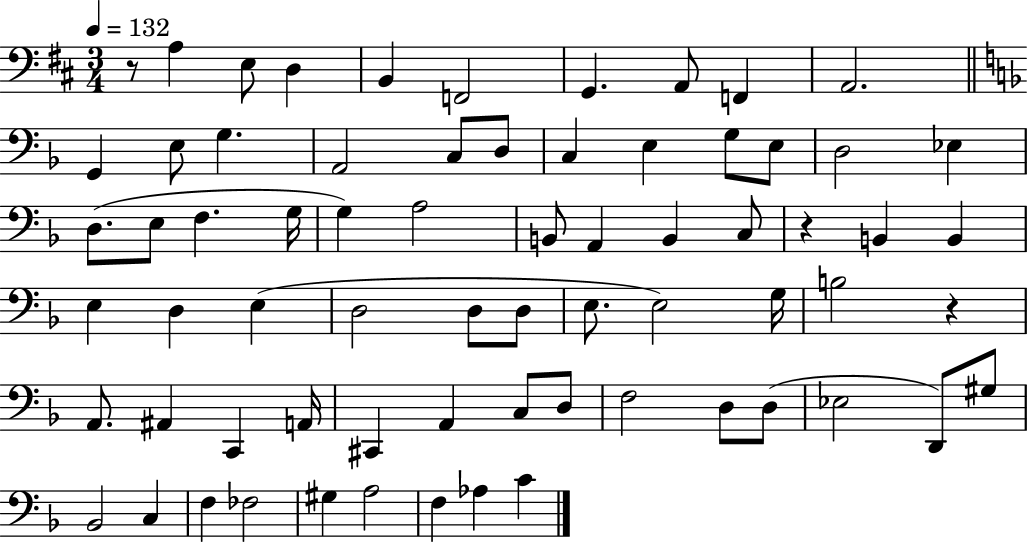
X:1
T:
M:3/4
L:1/8
Q:1/4=132
K:D clef=bass
z A,2 E, D,2 | B,,2 =F,,4 | G,,3 A,, =F,,2 | A,,6 ||
K:Dm clef=bass
G,,2 E, G,3 | A,,4 C, D, | C,2 E,2 G, E, | D,4 _E,2 |
(D,3/2 E, F,3 G,/2 | G,2) A,4 | =B,, A,,2 =B,,2 C, | z2 =B,,2 =B,,2 |
E,2 D,2 (E,2 | D,4 D, D, | E,3/2 E,4) G,/2 | =B,4 z2 |
A,,3/2 ^A,,2 C,,2 =A,,/2 | ^C,,2 A,,2 =C, D, | F,4 D, (D, | _E,4 D,,) ^G, |
B,,4 C,2 | F,2 _F,4 | ^G,2 A,4 | F,2 _A,2 C2 |]